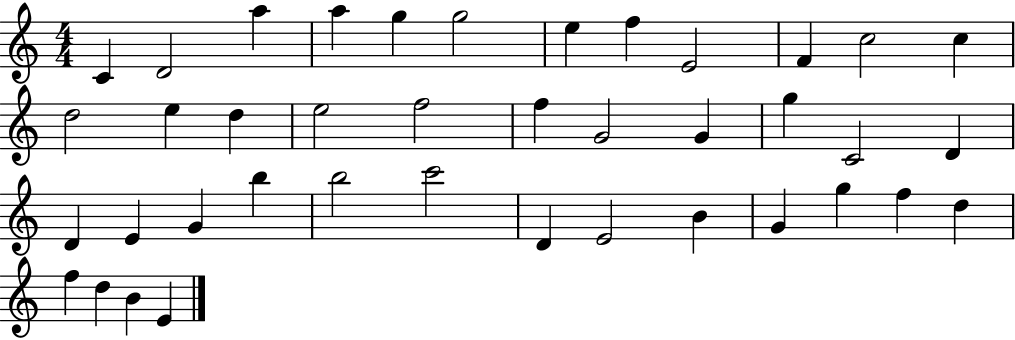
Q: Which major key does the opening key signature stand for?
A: C major